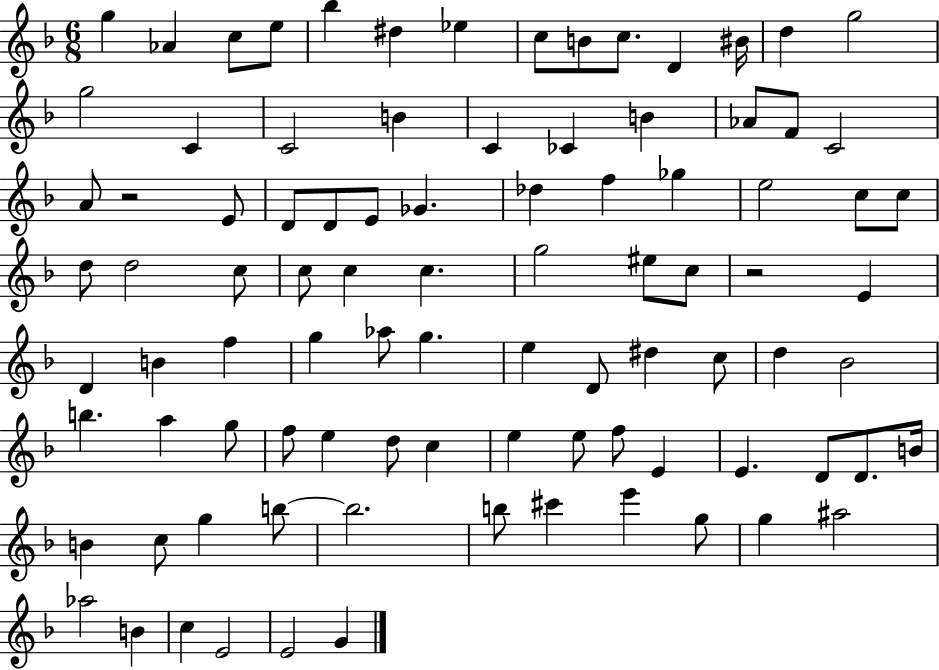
{
  \clef treble
  \numericTimeSignature
  \time 6/8
  \key f \major
  g''4 aes'4 c''8 e''8 | bes''4 dis''4 ees''4 | c''8 b'8 c''8. d'4 bis'16 | d''4 g''2 | \break g''2 c'4 | c'2 b'4 | c'4 ces'4 b'4 | aes'8 f'8 c'2 | \break a'8 r2 e'8 | d'8 d'8 e'8 ges'4. | des''4 f''4 ges''4 | e''2 c''8 c''8 | \break d''8 d''2 c''8 | c''8 c''4 c''4. | g''2 eis''8 c''8 | r2 e'4 | \break d'4 b'4 f''4 | g''4 aes''8 g''4. | e''4 d'8 dis''4 c''8 | d''4 bes'2 | \break b''4. a''4 g''8 | f''8 e''4 d''8 c''4 | e''4 e''8 f''8 e'4 | e'4. d'8 d'8. b'16 | \break b'4 c''8 g''4 b''8~ | b''2. | b''8 cis'''4 e'''4 g''8 | g''4 ais''2 | \break aes''2 b'4 | c''4 e'2 | e'2 g'4 | \bar "|."
}